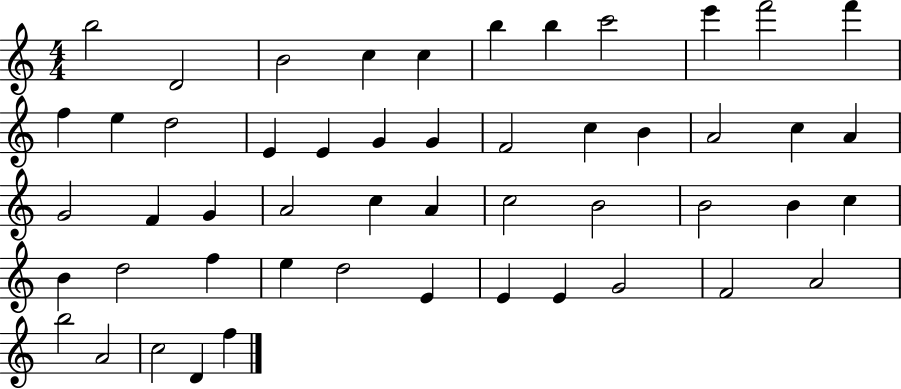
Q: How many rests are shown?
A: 0